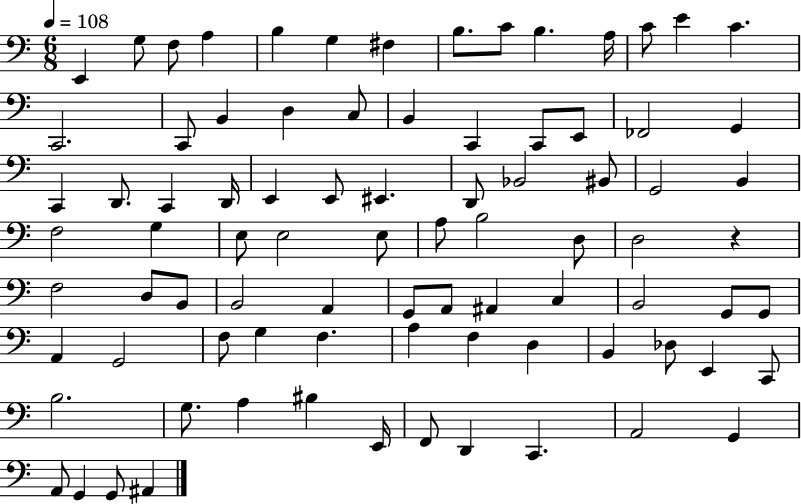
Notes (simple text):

E2/q G3/e F3/e A3/q B3/q G3/q F#3/q B3/e. C4/e B3/q. A3/s C4/e E4/q C4/q. C2/h. C2/e B2/q D3/q C3/e B2/q C2/q C2/e E2/e Fb2/h G2/q C2/q D2/e. C2/q D2/s E2/q E2/e E#2/q. D2/e Bb2/h B#2/e G2/h B2/q F3/h G3/q E3/e E3/h E3/e A3/e B3/h D3/e D3/h R/q F3/h D3/e B2/e B2/h A2/q G2/e A2/e A#2/q C3/q B2/h G2/e G2/e A2/q G2/h F3/e G3/q F3/q. A3/q F3/q D3/q B2/q Db3/e E2/q C2/e B3/h. G3/e. A3/q B#3/q E2/s F2/e D2/q C2/q. A2/h G2/q A2/e G2/q G2/e A#2/q